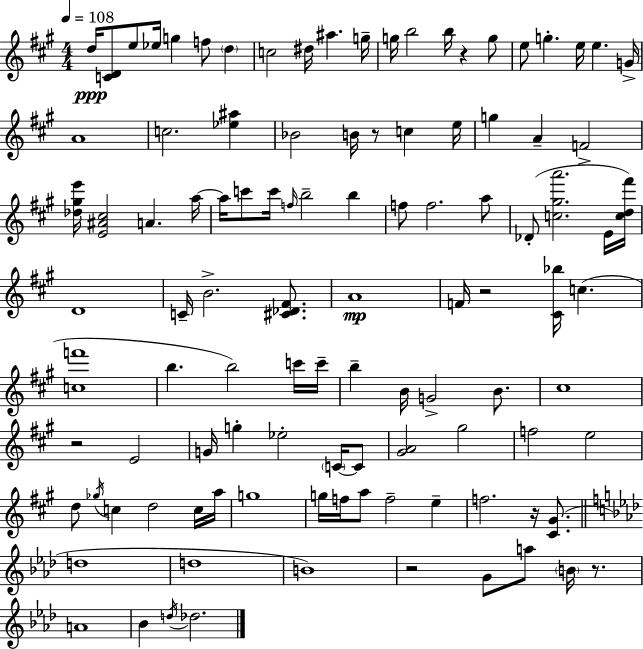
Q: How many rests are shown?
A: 7